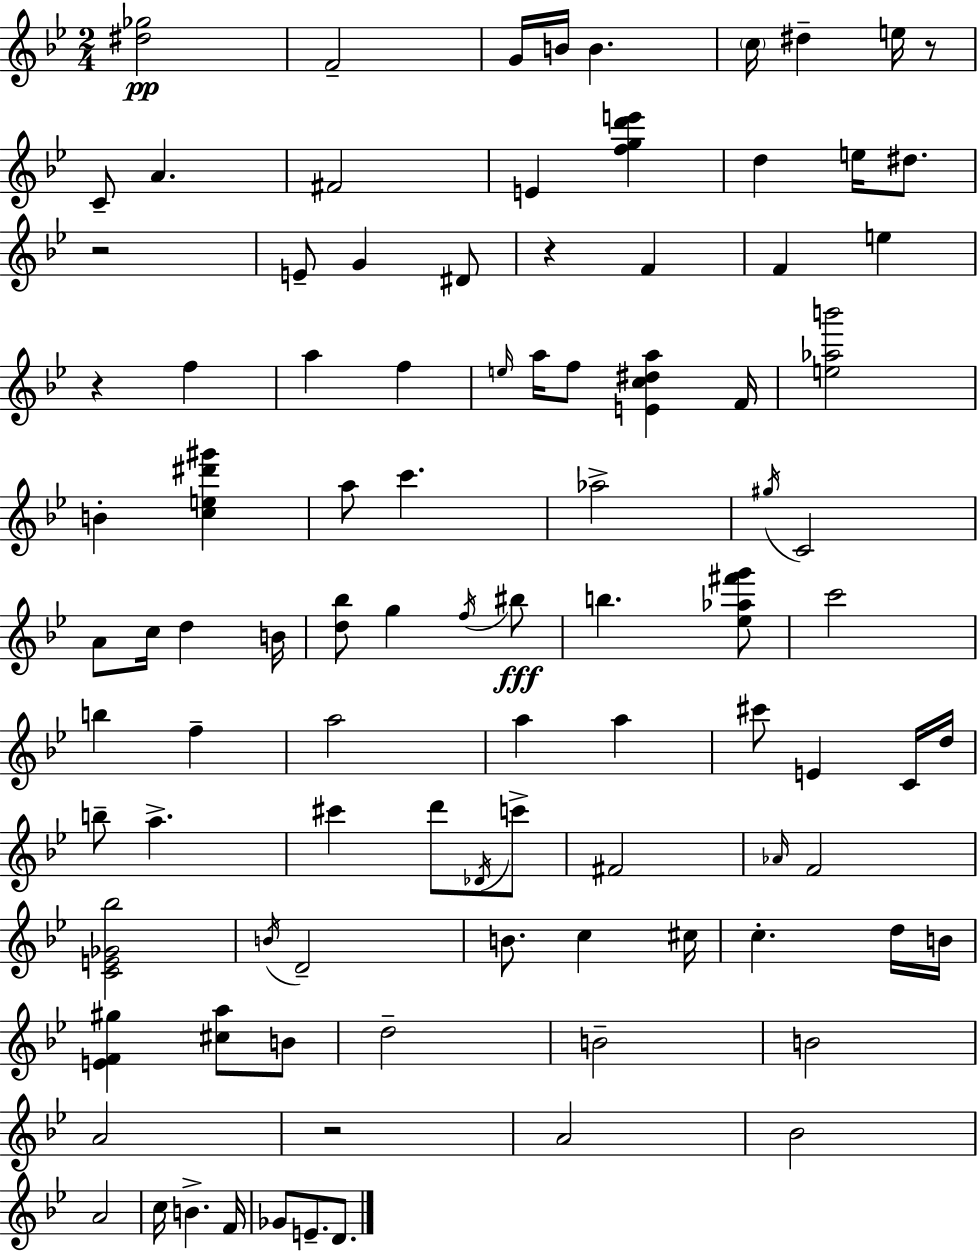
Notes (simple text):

[D#5,Gb5]/h F4/h G4/s B4/s B4/q. C5/s D#5/q E5/s R/e C4/e A4/q. F#4/h E4/q [F5,G5,D6,E6]/q D5/q E5/s D#5/e. R/h E4/e G4/q D#4/e R/q F4/q F4/q E5/q R/q F5/q A5/q F5/q {E5/s} A5/s F5/e [E4,C5,D#5,A5]/q F4/s [E5,Ab5,B6]/h B4/q [C5,E5,D#6,G#6]/q A5/e C6/q. Ab5/h {G#5/s} C4/h A4/e C5/s D5/q B4/s [D5,Bb5]/e G5/q {F5/s} B#5/e B5/q. [Eb5,Ab5,F#6,G6]/e C6/h B5/q F5/q A5/h A5/q A5/q C#6/e E4/q C4/s D5/s B5/e A5/q. C#6/q D6/e {Db4/s} C6/e F#4/h {Ab4/s} F4/h [C4,E4,Gb4,Bb5]/h {B4/s} D4/h B4/e. C5/q C#5/s C5/q. D5/s B4/s [E4,F4,G#5]/q [C#5,A5]/e B4/e D5/h B4/h B4/h A4/h R/h A4/h Bb4/h A4/h C5/s B4/q. F4/s Gb4/e E4/e. D4/e.